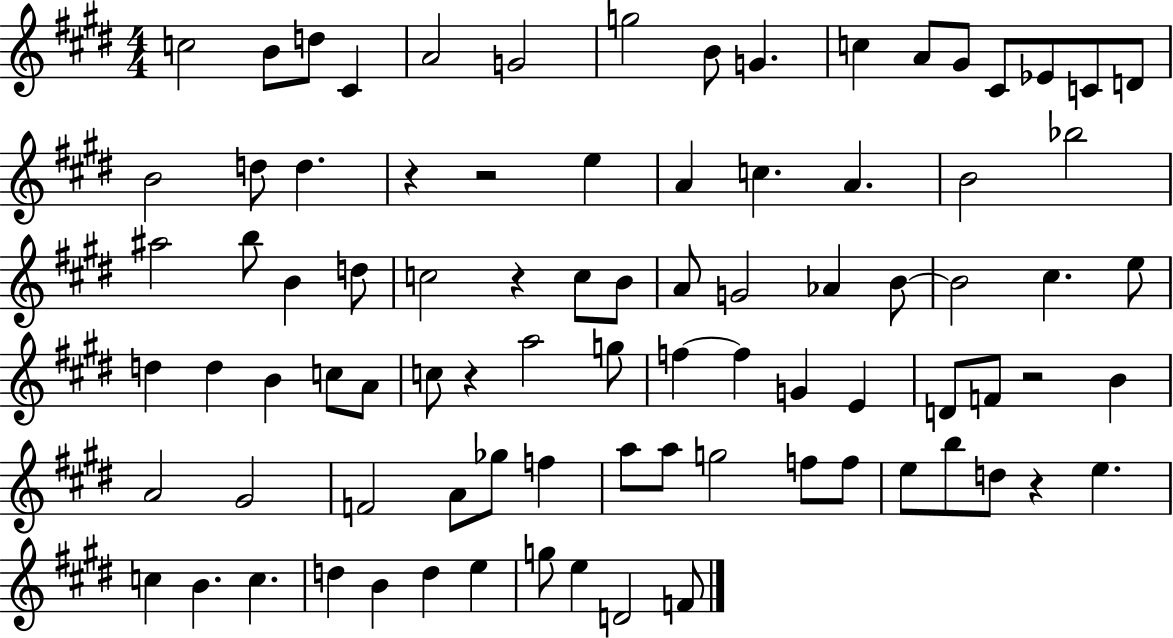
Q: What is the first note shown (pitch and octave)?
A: C5